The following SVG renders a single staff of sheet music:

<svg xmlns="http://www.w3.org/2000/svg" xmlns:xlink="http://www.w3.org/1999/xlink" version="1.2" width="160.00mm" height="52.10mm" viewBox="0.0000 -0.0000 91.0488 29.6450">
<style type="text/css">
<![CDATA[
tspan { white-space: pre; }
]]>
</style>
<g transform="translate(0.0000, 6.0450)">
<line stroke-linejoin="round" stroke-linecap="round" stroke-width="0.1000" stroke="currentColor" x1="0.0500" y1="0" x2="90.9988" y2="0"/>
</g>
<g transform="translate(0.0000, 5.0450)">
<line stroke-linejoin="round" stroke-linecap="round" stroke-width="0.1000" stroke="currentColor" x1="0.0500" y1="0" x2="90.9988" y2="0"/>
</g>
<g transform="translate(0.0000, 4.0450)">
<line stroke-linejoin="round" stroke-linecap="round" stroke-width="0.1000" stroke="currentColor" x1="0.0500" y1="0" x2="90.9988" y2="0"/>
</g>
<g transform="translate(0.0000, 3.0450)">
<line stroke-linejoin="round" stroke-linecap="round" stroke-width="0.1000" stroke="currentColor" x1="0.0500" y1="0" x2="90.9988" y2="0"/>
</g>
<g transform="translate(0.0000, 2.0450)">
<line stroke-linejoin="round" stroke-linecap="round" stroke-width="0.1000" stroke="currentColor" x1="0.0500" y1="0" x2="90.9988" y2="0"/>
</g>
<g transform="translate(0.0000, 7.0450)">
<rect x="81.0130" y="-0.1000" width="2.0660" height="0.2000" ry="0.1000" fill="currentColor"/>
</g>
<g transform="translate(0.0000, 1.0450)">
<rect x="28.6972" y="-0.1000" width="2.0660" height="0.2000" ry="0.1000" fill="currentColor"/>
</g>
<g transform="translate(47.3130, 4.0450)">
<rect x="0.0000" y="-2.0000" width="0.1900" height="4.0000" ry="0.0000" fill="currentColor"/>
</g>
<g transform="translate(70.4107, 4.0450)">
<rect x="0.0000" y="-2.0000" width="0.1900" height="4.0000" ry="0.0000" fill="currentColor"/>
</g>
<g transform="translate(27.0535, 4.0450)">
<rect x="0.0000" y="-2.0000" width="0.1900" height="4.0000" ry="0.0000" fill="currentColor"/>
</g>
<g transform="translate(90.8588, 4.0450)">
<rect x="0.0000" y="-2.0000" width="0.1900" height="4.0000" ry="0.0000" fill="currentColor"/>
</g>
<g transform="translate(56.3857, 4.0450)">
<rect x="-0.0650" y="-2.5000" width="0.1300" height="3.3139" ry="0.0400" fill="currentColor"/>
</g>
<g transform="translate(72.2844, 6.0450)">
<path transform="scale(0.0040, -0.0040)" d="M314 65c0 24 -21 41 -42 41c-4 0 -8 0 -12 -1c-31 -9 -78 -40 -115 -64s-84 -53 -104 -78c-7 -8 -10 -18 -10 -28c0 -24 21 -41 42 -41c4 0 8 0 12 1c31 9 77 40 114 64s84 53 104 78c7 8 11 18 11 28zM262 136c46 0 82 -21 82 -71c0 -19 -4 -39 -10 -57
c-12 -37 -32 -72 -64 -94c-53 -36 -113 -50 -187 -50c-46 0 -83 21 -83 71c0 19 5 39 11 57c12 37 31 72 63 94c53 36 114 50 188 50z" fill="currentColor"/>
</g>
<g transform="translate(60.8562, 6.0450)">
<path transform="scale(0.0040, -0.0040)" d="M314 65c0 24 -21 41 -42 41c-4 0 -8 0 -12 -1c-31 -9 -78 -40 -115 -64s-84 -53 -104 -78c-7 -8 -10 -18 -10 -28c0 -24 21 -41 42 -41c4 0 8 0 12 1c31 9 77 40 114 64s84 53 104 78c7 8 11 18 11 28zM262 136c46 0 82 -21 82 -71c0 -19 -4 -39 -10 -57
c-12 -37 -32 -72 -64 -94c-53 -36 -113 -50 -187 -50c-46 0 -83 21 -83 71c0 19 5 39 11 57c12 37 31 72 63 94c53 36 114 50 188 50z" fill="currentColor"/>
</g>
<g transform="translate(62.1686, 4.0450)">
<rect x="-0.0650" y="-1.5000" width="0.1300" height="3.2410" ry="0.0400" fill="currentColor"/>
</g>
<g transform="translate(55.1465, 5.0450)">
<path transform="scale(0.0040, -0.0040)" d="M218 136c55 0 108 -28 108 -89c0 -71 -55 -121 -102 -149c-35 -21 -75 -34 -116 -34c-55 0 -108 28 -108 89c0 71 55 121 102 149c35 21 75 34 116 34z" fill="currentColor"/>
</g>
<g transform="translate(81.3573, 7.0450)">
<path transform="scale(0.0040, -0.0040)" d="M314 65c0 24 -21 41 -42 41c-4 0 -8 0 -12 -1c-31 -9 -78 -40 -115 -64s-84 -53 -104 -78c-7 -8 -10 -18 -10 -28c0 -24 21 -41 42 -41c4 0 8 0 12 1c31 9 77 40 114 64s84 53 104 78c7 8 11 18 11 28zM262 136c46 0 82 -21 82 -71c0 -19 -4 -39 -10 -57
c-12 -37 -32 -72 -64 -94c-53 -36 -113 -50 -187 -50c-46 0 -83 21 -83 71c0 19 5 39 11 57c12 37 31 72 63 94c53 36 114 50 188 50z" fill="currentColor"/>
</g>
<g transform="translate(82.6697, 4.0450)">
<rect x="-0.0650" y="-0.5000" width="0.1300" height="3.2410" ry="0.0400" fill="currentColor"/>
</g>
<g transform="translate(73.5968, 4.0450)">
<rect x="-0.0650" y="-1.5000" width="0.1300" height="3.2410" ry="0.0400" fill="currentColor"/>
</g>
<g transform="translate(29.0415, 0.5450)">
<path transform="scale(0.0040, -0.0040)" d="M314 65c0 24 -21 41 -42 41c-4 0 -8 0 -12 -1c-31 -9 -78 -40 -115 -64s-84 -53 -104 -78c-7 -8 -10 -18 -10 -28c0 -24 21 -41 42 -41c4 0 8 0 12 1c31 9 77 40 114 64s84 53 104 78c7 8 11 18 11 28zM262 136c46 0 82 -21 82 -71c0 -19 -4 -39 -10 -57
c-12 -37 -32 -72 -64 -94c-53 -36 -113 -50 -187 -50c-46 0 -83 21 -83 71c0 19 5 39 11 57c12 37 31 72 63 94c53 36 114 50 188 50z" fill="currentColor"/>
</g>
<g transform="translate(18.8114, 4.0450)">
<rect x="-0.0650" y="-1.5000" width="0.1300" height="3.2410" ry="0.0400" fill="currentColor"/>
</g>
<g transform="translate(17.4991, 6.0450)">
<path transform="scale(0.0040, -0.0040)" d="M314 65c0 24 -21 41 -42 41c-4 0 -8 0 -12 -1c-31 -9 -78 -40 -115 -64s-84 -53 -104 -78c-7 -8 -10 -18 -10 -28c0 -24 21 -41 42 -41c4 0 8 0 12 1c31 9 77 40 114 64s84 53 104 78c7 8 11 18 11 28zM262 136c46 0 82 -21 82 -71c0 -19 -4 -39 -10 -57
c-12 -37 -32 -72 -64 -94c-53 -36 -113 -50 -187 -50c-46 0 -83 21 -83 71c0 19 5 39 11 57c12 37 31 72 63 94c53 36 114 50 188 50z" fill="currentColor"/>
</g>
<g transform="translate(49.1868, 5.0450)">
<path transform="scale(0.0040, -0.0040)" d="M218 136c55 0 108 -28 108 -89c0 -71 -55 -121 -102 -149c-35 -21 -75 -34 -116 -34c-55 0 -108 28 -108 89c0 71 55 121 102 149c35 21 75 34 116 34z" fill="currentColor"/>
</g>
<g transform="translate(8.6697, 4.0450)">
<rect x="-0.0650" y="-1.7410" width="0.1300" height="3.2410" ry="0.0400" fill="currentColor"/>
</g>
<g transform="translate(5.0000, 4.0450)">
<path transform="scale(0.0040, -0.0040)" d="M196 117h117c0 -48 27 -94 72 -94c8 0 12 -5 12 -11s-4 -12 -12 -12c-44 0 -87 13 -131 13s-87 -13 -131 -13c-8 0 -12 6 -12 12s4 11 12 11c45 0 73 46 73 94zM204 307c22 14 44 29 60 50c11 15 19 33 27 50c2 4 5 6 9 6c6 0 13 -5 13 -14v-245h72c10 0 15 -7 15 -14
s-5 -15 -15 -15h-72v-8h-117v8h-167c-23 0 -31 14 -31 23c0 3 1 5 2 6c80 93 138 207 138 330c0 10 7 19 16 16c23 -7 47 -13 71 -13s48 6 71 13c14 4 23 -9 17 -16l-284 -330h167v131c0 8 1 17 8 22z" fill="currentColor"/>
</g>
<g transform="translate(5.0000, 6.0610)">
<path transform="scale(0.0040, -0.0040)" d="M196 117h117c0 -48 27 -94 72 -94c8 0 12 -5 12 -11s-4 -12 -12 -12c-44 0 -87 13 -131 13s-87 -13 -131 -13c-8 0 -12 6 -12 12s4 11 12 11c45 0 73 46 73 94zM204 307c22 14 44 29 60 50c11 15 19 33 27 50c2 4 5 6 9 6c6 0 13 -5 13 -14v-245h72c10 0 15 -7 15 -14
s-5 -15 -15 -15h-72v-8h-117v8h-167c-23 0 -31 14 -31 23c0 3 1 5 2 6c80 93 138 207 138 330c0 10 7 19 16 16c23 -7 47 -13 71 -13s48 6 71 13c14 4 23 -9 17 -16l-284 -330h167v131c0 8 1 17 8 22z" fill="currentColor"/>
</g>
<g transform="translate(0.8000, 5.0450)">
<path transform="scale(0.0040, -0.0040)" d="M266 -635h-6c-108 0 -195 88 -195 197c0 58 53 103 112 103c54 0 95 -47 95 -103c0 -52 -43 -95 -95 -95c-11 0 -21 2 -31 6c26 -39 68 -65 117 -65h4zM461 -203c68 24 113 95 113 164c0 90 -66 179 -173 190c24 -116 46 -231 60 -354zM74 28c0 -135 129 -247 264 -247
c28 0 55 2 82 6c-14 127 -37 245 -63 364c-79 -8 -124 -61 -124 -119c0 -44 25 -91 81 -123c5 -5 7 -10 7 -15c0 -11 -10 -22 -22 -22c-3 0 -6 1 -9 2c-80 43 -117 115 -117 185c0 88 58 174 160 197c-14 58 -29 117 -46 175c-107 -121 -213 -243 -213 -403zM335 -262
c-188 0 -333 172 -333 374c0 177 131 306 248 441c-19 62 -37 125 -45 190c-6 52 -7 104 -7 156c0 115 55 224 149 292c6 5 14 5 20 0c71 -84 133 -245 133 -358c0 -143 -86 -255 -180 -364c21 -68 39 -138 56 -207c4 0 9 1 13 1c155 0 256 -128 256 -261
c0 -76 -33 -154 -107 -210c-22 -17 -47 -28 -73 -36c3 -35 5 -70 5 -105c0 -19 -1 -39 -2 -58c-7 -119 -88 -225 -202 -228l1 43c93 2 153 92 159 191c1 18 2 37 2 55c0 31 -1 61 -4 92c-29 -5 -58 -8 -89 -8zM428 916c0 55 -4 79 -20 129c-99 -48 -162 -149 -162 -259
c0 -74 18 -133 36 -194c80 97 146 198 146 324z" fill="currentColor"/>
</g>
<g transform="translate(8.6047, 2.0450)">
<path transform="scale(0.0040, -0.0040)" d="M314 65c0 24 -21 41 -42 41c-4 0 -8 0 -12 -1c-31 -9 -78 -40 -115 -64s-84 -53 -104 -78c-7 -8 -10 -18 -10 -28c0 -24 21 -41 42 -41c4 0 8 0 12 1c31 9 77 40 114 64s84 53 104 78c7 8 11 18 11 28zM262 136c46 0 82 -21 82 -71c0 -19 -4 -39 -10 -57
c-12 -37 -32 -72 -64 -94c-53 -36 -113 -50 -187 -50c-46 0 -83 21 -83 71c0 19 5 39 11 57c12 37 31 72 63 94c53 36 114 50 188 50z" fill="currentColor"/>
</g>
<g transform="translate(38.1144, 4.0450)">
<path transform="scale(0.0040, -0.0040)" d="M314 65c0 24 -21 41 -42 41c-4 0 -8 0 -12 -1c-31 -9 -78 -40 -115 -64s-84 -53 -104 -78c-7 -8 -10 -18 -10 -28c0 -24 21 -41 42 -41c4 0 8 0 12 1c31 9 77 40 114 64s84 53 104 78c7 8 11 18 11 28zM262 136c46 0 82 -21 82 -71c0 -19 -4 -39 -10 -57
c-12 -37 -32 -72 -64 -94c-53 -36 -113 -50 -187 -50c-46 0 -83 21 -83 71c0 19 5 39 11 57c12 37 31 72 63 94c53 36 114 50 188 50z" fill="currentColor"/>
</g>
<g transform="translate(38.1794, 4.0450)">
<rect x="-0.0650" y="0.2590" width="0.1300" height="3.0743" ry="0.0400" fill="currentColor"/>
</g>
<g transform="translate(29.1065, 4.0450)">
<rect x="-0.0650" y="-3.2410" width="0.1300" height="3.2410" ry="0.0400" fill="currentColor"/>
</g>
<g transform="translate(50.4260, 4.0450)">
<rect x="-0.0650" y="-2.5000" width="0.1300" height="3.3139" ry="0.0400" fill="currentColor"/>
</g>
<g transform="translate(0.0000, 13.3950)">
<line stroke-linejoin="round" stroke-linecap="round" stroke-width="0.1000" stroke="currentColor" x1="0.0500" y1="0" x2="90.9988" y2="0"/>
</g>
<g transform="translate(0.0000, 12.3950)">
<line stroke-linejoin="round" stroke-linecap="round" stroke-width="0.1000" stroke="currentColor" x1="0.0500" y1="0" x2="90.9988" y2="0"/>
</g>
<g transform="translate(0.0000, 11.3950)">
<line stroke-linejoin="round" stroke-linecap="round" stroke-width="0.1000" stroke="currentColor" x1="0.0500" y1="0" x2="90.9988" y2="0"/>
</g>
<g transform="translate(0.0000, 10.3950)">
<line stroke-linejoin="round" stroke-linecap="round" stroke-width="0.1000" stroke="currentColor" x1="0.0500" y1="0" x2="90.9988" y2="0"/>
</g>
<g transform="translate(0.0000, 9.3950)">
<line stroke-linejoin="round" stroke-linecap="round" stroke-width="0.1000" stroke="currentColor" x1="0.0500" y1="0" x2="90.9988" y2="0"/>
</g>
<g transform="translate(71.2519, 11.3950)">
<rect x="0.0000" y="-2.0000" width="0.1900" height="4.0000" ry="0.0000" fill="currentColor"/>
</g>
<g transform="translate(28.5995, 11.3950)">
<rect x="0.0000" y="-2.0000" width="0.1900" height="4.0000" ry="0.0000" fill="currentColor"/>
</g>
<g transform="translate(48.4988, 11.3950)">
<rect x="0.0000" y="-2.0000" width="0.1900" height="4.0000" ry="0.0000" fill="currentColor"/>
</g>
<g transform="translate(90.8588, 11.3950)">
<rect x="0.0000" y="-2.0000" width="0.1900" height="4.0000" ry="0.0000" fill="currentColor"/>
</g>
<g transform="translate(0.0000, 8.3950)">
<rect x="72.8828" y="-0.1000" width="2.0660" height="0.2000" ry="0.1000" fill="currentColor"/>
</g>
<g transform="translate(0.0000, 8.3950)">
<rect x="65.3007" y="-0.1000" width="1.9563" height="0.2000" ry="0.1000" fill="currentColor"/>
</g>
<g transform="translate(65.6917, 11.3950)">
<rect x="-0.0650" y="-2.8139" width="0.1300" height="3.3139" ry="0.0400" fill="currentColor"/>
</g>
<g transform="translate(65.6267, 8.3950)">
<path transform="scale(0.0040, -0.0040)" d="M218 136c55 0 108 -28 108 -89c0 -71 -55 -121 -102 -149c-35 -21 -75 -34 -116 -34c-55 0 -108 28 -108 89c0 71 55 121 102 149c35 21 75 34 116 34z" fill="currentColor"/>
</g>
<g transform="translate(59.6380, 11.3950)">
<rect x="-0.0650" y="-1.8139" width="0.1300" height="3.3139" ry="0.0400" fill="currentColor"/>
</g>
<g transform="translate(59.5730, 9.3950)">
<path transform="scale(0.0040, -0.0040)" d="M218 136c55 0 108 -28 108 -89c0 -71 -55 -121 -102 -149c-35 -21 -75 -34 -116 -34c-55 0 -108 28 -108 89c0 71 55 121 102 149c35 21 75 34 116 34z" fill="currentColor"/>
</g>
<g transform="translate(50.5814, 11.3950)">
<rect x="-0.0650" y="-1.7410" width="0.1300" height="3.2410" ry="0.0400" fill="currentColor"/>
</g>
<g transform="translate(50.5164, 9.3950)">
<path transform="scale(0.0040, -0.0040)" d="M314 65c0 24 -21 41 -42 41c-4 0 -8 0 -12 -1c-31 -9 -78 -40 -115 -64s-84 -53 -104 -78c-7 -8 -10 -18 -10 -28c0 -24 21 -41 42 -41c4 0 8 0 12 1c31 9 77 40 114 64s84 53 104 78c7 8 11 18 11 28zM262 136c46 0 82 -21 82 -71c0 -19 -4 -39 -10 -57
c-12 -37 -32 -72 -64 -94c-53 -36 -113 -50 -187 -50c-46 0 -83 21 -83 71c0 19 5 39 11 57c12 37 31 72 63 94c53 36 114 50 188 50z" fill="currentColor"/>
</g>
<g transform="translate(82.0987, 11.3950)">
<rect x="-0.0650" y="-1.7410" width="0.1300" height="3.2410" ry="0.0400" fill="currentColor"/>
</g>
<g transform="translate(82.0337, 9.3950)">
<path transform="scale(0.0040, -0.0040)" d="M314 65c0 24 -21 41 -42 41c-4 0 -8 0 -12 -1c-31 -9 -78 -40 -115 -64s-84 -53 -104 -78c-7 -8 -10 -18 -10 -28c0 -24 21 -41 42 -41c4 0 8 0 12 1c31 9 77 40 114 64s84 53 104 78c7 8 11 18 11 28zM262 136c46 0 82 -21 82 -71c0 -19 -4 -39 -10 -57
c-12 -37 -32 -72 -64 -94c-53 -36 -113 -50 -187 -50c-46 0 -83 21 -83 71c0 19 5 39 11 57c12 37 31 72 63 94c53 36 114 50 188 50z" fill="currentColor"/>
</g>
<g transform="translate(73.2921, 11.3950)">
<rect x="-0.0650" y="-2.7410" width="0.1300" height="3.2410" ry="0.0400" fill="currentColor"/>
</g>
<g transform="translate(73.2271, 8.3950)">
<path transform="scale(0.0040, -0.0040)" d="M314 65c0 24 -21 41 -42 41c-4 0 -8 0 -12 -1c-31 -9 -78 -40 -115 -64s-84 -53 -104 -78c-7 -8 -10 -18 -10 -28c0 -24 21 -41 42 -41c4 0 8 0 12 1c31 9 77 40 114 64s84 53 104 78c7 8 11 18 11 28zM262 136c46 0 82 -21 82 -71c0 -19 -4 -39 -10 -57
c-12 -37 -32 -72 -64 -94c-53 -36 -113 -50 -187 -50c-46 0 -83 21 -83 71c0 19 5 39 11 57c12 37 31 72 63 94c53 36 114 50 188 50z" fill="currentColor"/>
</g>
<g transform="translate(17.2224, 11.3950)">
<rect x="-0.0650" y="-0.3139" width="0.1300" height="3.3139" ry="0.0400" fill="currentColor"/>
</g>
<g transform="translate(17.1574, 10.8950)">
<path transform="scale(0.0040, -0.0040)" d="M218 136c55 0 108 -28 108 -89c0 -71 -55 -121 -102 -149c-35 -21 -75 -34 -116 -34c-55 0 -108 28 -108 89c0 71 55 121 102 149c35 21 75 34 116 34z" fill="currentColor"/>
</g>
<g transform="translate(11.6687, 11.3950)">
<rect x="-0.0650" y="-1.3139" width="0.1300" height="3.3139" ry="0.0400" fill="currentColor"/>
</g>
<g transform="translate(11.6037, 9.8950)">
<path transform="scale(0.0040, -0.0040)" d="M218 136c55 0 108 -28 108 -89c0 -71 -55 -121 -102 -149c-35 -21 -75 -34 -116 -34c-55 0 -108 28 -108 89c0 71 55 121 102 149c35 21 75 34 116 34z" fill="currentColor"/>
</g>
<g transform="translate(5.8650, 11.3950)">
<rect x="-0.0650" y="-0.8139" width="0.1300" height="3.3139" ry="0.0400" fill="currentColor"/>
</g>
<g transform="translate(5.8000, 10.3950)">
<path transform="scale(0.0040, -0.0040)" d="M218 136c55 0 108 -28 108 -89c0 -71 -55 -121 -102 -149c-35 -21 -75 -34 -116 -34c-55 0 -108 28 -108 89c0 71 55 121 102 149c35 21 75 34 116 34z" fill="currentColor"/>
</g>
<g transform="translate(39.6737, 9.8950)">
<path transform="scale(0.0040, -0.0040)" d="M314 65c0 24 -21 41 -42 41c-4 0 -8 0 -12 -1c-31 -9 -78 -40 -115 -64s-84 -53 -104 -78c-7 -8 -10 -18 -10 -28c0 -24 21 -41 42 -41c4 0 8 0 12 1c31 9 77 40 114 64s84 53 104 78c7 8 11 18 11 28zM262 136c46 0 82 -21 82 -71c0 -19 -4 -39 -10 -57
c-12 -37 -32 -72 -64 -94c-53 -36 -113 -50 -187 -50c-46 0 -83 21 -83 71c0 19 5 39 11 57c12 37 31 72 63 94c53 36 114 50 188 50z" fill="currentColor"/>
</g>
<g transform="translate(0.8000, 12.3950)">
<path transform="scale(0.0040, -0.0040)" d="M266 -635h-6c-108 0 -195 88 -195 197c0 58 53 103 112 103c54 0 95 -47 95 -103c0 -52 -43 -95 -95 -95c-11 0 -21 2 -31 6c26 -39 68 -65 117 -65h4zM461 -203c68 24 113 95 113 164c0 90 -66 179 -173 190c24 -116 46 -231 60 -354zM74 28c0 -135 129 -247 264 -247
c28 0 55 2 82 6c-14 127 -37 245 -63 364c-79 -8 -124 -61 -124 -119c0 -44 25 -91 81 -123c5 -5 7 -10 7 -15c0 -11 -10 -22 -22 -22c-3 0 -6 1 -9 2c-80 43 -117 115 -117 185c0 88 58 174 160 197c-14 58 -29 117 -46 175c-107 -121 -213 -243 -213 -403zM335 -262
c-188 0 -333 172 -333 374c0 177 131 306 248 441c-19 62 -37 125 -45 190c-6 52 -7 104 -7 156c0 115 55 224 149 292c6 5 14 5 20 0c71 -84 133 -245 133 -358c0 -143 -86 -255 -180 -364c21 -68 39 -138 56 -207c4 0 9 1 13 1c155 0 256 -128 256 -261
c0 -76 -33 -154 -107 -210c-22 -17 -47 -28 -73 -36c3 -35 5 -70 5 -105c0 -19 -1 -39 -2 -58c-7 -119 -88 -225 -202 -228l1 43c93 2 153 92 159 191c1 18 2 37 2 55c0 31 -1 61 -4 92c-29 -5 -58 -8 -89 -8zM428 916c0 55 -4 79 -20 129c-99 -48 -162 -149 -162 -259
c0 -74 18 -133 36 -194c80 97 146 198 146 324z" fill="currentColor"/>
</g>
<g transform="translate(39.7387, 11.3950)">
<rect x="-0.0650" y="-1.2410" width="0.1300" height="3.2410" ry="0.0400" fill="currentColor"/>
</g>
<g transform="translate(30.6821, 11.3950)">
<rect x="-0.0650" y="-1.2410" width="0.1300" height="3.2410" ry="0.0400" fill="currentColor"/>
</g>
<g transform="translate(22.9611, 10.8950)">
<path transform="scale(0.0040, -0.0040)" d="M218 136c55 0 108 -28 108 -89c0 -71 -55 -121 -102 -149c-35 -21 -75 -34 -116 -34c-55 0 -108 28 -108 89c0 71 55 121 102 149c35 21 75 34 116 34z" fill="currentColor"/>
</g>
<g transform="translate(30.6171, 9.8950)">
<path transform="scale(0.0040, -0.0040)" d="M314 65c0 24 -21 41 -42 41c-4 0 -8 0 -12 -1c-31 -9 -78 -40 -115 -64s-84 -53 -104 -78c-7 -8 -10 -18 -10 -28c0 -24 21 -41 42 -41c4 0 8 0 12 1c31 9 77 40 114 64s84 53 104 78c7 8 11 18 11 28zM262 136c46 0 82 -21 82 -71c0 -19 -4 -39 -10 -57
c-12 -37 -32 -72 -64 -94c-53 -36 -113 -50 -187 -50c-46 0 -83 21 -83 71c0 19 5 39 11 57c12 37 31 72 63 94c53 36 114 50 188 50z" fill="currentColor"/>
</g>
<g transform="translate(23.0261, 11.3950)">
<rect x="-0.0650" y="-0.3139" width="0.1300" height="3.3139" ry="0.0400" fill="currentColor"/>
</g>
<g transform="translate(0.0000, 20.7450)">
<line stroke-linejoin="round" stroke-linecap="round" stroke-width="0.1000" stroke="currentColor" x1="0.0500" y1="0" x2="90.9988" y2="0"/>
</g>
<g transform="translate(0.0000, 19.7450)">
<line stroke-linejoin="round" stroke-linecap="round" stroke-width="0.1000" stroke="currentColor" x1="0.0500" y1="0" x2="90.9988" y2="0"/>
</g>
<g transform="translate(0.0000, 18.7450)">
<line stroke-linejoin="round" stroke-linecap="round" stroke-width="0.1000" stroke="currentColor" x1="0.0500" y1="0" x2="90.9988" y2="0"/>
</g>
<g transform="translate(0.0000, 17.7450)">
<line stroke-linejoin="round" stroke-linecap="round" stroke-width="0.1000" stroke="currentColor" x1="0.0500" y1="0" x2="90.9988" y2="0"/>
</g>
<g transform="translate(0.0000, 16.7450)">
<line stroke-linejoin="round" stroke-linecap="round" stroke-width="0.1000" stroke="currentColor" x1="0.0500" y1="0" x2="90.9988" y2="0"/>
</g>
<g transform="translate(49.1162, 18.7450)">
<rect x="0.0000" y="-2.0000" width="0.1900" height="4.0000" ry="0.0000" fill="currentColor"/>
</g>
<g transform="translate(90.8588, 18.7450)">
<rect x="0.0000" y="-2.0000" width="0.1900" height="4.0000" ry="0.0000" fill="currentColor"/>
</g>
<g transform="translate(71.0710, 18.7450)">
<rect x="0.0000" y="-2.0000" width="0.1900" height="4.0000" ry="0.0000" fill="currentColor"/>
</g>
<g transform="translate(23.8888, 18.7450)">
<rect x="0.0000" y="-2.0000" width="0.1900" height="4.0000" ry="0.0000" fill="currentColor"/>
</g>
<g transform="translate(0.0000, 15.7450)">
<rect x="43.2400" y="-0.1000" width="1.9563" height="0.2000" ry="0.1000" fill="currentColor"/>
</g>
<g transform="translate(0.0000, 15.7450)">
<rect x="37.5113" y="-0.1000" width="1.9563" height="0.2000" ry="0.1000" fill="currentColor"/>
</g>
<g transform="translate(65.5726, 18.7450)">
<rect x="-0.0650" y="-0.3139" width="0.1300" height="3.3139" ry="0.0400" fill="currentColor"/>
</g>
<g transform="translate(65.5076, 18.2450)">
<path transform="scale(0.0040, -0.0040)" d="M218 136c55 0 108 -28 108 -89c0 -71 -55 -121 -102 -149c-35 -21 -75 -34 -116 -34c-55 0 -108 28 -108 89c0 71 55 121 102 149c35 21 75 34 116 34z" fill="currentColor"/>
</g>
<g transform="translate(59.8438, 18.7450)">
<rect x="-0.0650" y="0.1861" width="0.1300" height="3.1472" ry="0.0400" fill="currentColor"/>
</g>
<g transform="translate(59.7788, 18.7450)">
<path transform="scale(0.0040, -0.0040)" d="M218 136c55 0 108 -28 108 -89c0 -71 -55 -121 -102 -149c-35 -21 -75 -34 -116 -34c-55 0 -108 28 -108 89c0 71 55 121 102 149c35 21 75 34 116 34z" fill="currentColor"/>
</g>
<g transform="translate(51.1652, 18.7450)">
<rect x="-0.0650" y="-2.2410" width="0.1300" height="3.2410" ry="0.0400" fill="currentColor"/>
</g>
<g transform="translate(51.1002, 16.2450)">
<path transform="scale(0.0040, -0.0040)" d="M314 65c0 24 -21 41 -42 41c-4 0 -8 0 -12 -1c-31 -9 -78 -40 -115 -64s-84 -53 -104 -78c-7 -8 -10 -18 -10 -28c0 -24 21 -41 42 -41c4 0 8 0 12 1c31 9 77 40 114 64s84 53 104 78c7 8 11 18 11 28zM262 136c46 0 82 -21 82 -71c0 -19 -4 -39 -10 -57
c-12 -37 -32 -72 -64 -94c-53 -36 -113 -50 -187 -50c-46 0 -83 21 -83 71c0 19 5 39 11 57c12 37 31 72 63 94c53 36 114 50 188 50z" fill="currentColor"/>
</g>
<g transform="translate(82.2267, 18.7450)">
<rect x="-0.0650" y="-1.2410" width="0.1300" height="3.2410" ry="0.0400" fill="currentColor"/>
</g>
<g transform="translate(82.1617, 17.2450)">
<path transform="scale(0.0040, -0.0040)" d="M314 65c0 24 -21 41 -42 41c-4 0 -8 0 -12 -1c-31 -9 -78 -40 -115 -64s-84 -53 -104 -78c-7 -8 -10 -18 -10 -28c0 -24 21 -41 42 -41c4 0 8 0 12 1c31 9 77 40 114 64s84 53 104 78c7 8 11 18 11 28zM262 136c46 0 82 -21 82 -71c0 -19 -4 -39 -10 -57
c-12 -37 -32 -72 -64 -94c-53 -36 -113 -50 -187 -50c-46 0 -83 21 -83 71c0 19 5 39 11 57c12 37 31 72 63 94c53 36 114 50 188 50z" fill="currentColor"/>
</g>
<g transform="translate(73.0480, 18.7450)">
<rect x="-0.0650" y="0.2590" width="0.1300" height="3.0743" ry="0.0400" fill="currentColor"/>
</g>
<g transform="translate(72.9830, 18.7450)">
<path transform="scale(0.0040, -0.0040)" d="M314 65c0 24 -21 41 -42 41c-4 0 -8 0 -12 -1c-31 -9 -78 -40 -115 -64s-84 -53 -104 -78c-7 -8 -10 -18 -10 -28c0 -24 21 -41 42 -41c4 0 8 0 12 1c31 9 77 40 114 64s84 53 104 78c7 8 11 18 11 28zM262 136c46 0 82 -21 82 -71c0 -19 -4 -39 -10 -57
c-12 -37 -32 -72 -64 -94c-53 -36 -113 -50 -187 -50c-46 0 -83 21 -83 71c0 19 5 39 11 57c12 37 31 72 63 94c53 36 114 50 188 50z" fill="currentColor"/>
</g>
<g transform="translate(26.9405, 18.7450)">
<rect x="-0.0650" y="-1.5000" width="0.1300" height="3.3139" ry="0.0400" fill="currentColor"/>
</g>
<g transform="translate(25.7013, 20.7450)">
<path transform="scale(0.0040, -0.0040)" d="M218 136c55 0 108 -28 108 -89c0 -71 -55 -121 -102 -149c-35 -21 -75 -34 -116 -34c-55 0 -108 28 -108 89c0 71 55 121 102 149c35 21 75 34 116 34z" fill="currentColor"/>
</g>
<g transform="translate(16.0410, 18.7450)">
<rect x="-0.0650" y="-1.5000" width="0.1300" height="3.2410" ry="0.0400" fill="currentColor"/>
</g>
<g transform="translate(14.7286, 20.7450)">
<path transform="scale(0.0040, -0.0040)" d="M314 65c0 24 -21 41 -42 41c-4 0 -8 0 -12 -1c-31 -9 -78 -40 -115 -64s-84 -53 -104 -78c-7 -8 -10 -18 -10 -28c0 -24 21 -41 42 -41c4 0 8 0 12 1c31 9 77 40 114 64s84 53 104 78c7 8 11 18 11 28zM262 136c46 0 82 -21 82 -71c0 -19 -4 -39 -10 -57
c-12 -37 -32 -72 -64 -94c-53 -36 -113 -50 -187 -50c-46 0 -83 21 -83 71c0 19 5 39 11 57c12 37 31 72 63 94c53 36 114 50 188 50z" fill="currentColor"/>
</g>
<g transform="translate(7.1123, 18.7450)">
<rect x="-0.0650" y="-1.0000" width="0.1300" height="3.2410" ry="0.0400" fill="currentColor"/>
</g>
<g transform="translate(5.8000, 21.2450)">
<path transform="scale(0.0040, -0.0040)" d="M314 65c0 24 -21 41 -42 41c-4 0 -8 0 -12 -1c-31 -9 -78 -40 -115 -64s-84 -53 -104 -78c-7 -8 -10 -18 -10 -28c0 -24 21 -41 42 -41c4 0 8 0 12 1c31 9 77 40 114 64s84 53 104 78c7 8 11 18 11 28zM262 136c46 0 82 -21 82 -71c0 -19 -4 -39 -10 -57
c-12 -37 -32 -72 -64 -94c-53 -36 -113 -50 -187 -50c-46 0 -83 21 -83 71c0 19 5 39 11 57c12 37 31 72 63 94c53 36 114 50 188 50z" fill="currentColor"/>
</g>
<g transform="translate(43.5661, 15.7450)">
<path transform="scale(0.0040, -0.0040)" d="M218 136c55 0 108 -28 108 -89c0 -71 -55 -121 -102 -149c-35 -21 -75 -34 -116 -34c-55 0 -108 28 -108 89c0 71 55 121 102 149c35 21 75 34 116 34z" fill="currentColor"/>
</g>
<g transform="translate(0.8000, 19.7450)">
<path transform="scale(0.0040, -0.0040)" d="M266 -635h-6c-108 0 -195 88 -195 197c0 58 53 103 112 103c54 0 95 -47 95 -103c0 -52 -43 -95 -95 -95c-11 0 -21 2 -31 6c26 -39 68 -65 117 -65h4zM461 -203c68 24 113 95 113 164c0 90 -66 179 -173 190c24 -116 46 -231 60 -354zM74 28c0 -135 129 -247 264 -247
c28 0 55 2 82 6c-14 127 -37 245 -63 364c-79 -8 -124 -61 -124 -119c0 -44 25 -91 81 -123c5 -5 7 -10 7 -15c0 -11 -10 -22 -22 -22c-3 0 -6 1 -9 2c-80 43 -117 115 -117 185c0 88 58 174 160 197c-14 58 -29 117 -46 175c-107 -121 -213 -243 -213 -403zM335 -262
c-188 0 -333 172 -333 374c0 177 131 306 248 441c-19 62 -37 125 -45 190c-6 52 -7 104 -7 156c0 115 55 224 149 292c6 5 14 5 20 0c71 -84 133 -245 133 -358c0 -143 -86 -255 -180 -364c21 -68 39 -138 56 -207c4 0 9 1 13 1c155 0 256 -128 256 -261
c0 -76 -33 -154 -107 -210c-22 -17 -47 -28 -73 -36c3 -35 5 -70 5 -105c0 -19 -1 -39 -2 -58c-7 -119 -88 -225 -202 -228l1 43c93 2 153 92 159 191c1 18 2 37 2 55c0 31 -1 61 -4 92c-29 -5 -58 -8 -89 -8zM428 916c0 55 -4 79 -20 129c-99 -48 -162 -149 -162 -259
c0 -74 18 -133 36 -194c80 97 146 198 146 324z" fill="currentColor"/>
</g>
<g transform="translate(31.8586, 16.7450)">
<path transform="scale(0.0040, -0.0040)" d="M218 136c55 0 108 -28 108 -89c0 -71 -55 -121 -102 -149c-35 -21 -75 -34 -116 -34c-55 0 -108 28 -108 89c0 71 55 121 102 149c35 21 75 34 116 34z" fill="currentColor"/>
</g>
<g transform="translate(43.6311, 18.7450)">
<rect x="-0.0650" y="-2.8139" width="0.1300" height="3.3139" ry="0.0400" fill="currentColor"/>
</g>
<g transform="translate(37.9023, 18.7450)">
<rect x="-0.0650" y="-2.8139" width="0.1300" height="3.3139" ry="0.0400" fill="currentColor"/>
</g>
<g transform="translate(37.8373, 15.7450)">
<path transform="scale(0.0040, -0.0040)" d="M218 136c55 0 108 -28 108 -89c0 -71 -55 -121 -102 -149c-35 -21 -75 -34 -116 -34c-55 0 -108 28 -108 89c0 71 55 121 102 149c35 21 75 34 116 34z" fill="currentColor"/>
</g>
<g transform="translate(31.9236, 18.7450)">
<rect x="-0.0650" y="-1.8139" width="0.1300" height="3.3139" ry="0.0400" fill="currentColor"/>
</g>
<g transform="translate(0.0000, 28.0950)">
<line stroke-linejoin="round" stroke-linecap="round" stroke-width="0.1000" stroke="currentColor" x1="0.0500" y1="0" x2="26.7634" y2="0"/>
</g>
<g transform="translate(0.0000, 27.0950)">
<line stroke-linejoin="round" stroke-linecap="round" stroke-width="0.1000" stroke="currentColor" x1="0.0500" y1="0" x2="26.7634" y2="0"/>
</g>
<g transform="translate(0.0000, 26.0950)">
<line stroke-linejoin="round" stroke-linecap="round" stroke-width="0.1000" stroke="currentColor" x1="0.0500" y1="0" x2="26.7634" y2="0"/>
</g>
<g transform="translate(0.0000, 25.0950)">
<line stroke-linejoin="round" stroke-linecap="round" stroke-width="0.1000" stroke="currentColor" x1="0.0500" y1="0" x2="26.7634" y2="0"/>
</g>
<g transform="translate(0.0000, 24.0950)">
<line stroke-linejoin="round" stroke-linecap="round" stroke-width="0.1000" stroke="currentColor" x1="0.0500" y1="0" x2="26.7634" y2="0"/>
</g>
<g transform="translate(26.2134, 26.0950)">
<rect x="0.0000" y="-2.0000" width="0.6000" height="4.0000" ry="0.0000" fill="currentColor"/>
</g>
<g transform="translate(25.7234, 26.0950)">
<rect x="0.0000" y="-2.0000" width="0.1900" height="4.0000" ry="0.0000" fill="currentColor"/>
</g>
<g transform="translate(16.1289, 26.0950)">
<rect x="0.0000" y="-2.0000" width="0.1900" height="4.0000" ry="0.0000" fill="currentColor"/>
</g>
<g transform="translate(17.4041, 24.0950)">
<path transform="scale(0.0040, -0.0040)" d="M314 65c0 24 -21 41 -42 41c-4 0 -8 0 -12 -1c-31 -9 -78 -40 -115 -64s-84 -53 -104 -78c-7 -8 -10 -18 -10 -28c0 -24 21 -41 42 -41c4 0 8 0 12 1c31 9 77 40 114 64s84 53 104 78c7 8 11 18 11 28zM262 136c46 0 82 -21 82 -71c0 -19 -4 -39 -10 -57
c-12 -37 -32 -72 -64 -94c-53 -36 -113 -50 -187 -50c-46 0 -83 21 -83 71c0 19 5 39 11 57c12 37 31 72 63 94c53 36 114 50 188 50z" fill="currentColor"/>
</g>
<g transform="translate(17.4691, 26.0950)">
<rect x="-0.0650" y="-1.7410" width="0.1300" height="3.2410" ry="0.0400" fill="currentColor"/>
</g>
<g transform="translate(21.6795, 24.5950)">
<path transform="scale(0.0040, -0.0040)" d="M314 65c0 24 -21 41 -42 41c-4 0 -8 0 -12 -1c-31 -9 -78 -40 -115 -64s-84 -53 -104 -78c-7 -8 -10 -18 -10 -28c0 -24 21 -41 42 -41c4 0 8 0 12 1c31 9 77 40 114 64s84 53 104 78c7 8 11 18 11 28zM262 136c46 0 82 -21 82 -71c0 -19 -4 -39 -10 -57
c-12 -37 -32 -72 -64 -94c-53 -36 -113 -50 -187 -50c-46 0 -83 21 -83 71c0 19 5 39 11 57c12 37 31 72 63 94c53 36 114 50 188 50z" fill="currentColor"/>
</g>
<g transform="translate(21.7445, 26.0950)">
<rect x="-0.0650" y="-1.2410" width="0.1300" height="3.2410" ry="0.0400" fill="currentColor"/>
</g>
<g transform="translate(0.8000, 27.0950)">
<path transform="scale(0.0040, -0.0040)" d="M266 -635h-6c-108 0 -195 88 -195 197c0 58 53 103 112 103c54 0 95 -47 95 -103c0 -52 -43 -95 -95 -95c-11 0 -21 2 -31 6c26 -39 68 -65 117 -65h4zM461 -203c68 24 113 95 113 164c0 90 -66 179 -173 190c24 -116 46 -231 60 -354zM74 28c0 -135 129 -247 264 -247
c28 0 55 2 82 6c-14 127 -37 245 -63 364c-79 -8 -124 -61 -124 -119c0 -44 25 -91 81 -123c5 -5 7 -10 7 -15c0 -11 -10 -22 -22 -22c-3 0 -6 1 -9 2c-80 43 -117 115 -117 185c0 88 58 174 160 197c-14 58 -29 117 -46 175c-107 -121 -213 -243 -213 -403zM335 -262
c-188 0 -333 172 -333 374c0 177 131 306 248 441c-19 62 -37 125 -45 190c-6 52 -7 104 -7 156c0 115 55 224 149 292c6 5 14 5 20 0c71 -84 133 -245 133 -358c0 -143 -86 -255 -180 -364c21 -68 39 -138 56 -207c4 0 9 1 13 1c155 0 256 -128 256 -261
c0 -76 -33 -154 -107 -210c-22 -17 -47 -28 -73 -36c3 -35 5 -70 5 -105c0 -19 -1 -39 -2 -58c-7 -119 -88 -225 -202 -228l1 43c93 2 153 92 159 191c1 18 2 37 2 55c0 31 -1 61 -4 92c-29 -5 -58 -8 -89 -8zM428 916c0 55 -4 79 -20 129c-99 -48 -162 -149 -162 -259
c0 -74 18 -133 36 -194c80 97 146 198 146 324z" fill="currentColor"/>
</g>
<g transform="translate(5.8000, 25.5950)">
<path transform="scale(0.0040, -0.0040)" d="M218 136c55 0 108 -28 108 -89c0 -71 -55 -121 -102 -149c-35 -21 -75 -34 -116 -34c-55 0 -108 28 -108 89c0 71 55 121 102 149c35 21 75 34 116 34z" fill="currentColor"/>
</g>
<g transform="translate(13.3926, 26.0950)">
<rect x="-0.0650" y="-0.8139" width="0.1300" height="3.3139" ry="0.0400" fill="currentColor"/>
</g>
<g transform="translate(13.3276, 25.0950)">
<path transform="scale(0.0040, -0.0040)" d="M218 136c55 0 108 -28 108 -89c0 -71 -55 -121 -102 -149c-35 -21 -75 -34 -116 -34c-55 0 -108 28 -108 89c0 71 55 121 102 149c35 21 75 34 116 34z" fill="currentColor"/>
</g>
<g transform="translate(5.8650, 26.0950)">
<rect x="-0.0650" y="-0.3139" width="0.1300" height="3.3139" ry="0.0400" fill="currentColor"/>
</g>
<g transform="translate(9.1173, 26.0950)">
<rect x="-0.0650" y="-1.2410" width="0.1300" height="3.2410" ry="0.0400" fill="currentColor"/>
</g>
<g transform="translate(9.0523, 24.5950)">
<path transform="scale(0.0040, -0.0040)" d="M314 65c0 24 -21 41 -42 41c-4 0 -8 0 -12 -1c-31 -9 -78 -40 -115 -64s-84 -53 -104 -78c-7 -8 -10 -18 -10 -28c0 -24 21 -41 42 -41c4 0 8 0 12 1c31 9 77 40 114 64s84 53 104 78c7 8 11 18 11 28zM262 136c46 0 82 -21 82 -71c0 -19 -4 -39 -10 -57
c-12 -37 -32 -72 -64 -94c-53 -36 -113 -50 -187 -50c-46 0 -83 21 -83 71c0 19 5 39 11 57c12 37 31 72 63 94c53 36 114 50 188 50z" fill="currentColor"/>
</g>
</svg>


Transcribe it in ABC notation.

X:1
T:
M:4/4
L:1/8
K:C
f4 E4 | b4 B4 | G2 G2 E4 | E4 C4 |
d2 e2 c2 c2 | e4 e4 | f4 f2 a2 | a4 f4 |
D4 E4 | E2 f2 a2 a2 | g4 B2 c2 | B4 e4 |
c2 e4 d2 | f4 e4 |]